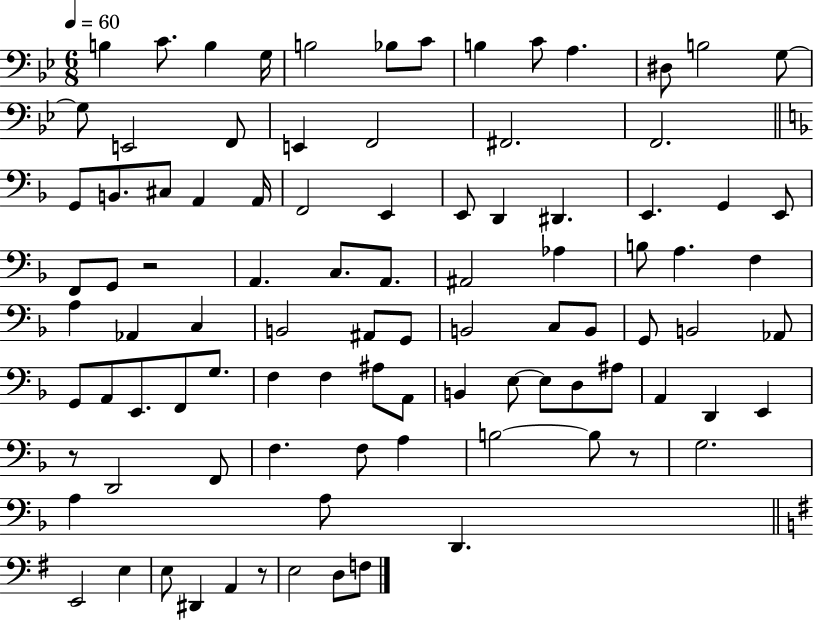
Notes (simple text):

B3/q C4/e. B3/q G3/s B3/h Bb3/e C4/e B3/q C4/e A3/q. D#3/e B3/h G3/e G3/e E2/h F2/e E2/q F2/h F#2/h. F2/h. G2/e B2/e. C#3/e A2/q A2/s F2/h E2/q E2/e D2/q D#2/q. E2/q. G2/q E2/e F2/e G2/e R/h A2/q. C3/e. A2/e. A#2/h Ab3/q B3/e A3/q. F3/q A3/q Ab2/q C3/q B2/h A#2/e G2/e B2/h C3/e B2/e G2/e B2/h Ab2/e G2/e A2/e E2/e. F2/e G3/e. F3/q F3/q A#3/e A2/e B2/q E3/e E3/e D3/e A#3/e A2/q D2/q E2/q R/e D2/h F2/e F3/q. F3/e A3/q B3/h B3/e R/e G3/h. A3/q A3/e D2/q. E2/h E3/q E3/e D#2/q A2/q R/e E3/h D3/e F3/e